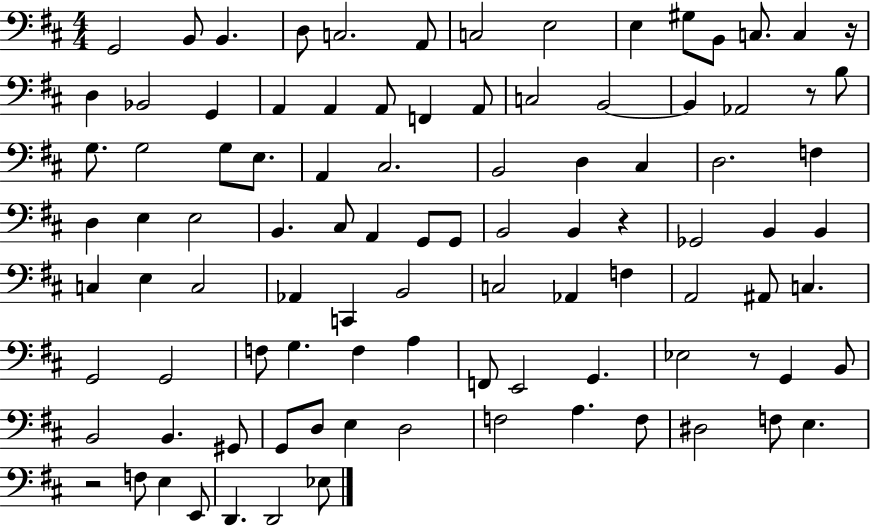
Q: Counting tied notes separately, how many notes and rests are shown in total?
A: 98